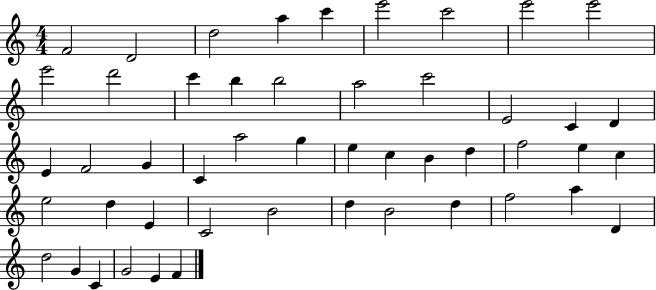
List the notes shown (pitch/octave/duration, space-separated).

F4/h D4/h D5/h A5/q C6/q E6/h C6/h E6/h E6/h E6/h D6/h C6/q B5/q B5/h A5/h C6/h E4/h C4/q D4/q E4/q F4/h G4/q C4/q A5/h G5/q E5/q C5/q B4/q D5/q F5/h E5/q C5/q E5/h D5/q E4/q C4/h B4/h D5/q B4/h D5/q F5/h A5/q D4/q D5/h G4/q C4/q G4/h E4/q F4/q